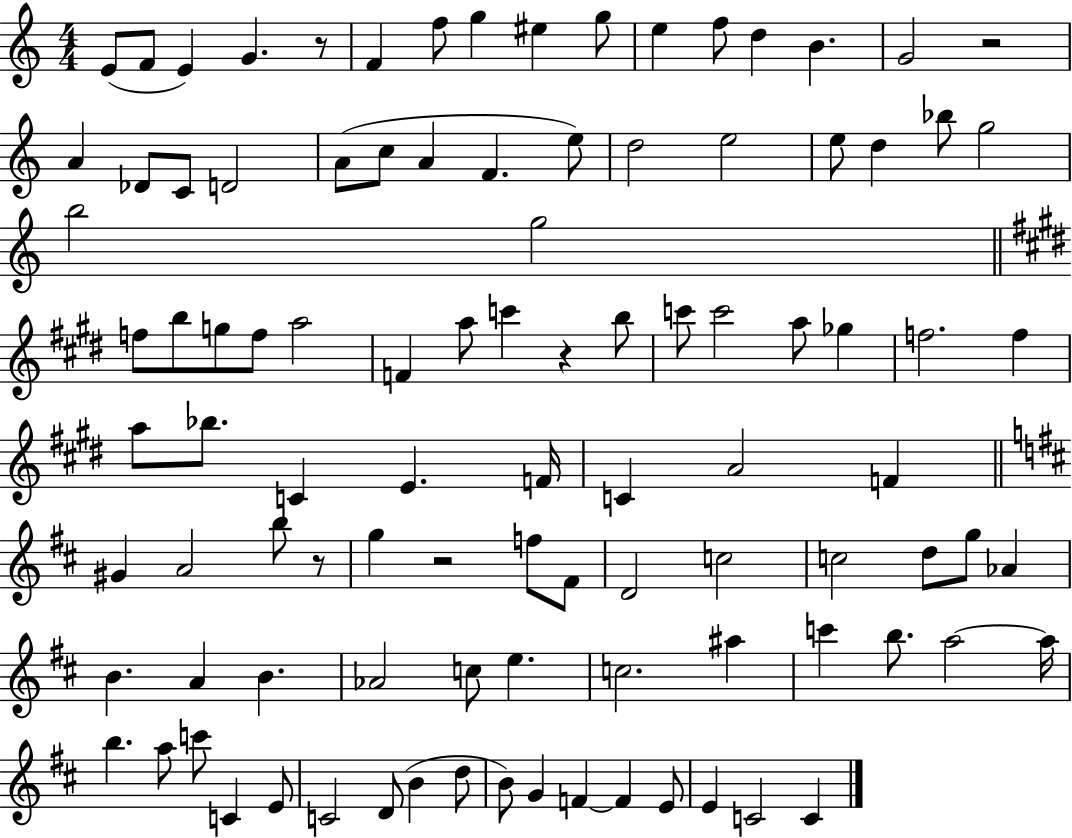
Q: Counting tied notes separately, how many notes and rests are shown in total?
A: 100